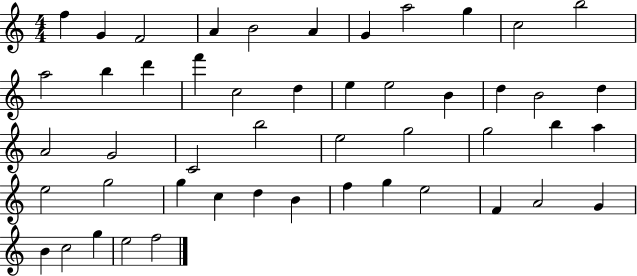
F5/q G4/q F4/h A4/q B4/h A4/q G4/q A5/h G5/q C5/h B5/h A5/h B5/q D6/q F6/q C5/h D5/q E5/q E5/h B4/q D5/q B4/h D5/q A4/h G4/h C4/h B5/h E5/h G5/h G5/h B5/q A5/q E5/h G5/h G5/q C5/q D5/q B4/q F5/q G5/q E5/h F4/q A4/h G4/q B4/q C5/h G5/q E5/h F5/h